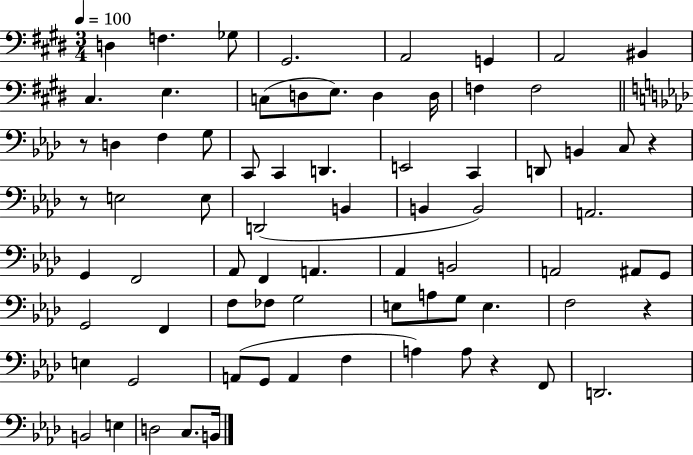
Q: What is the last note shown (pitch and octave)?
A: B2